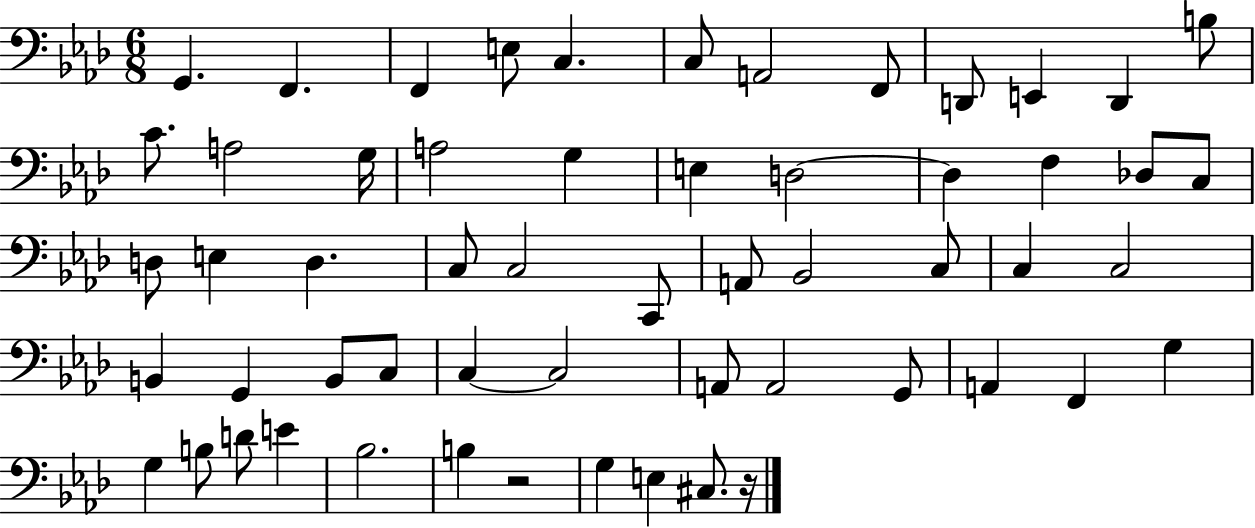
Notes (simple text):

G2/q. F2/q. F2/q E3/e C3/q. C3/e A2/h F2/e D2/e E2/q D2/q B3/e C4/e. A3/h G3/s A3/h G3/q E3/q D3/h D3/q F3/q Db3/e C3/e D3/e E3/q D3/q. C3/e C3/h C2/e A2/e Bb2/h C3/e C3/q C3/h B2/q G2/q B2/e C3/e C3/q C3/h A2/e A2/h G2/e A2/q F2/q G3/q G3/q B3/e D4/e E4/q Bb3/h. B3/q R/h G3/q E3/q C#3/e. R/s